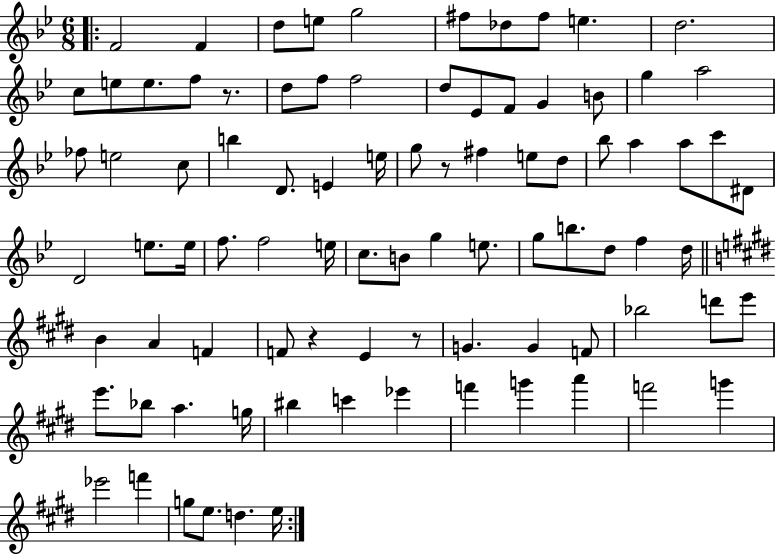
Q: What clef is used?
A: treble